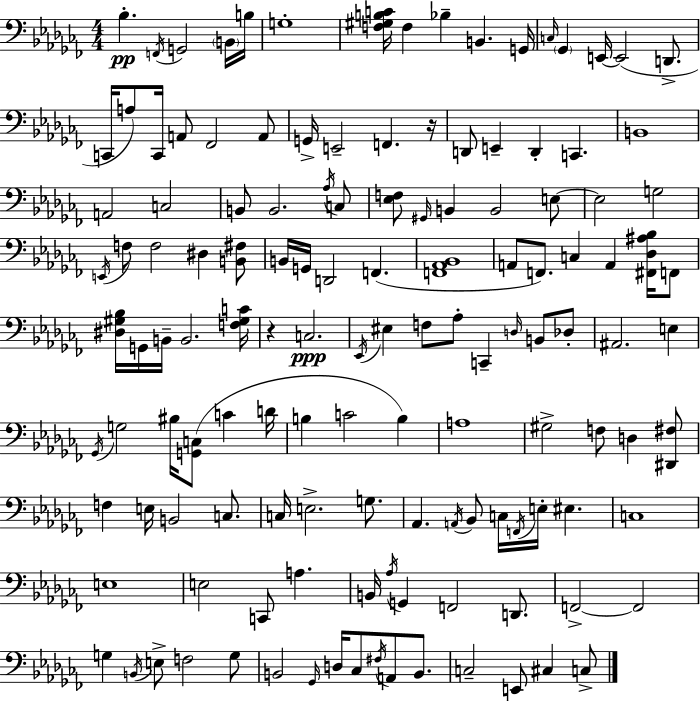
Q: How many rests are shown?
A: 2